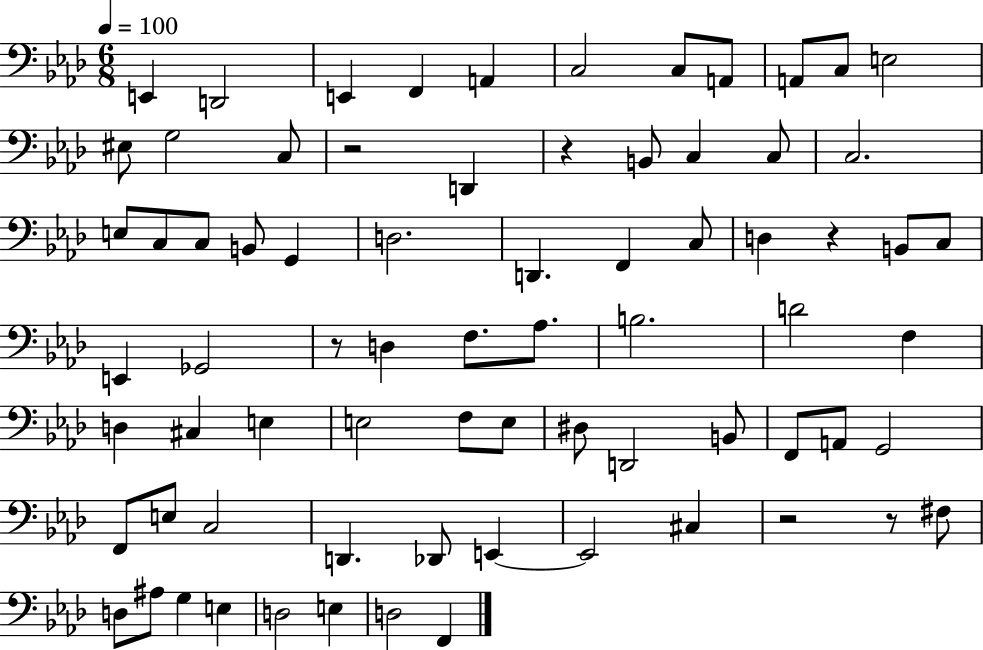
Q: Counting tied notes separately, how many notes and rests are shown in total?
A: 74